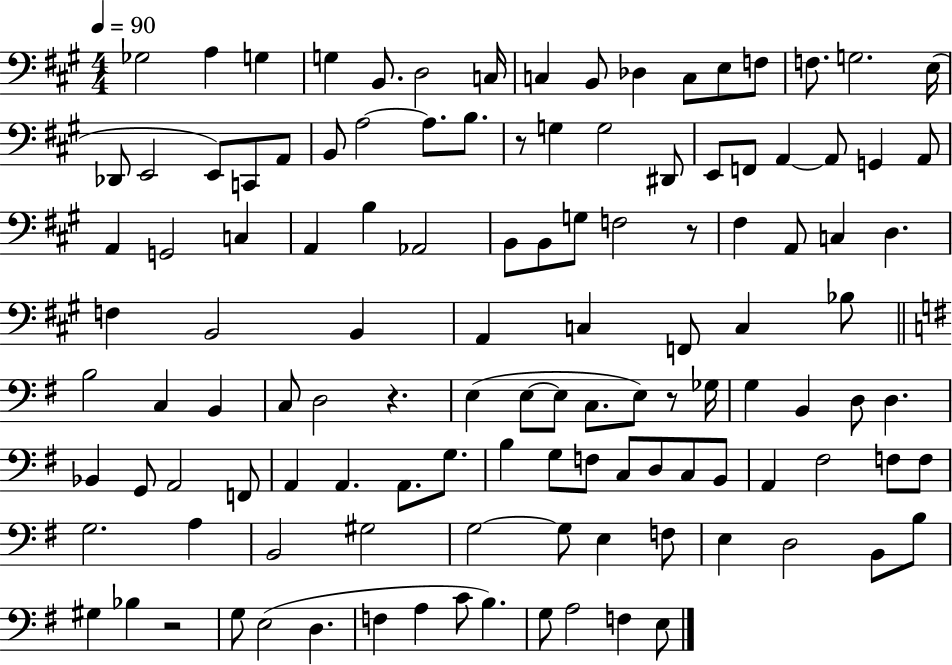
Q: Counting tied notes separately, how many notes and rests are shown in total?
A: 120